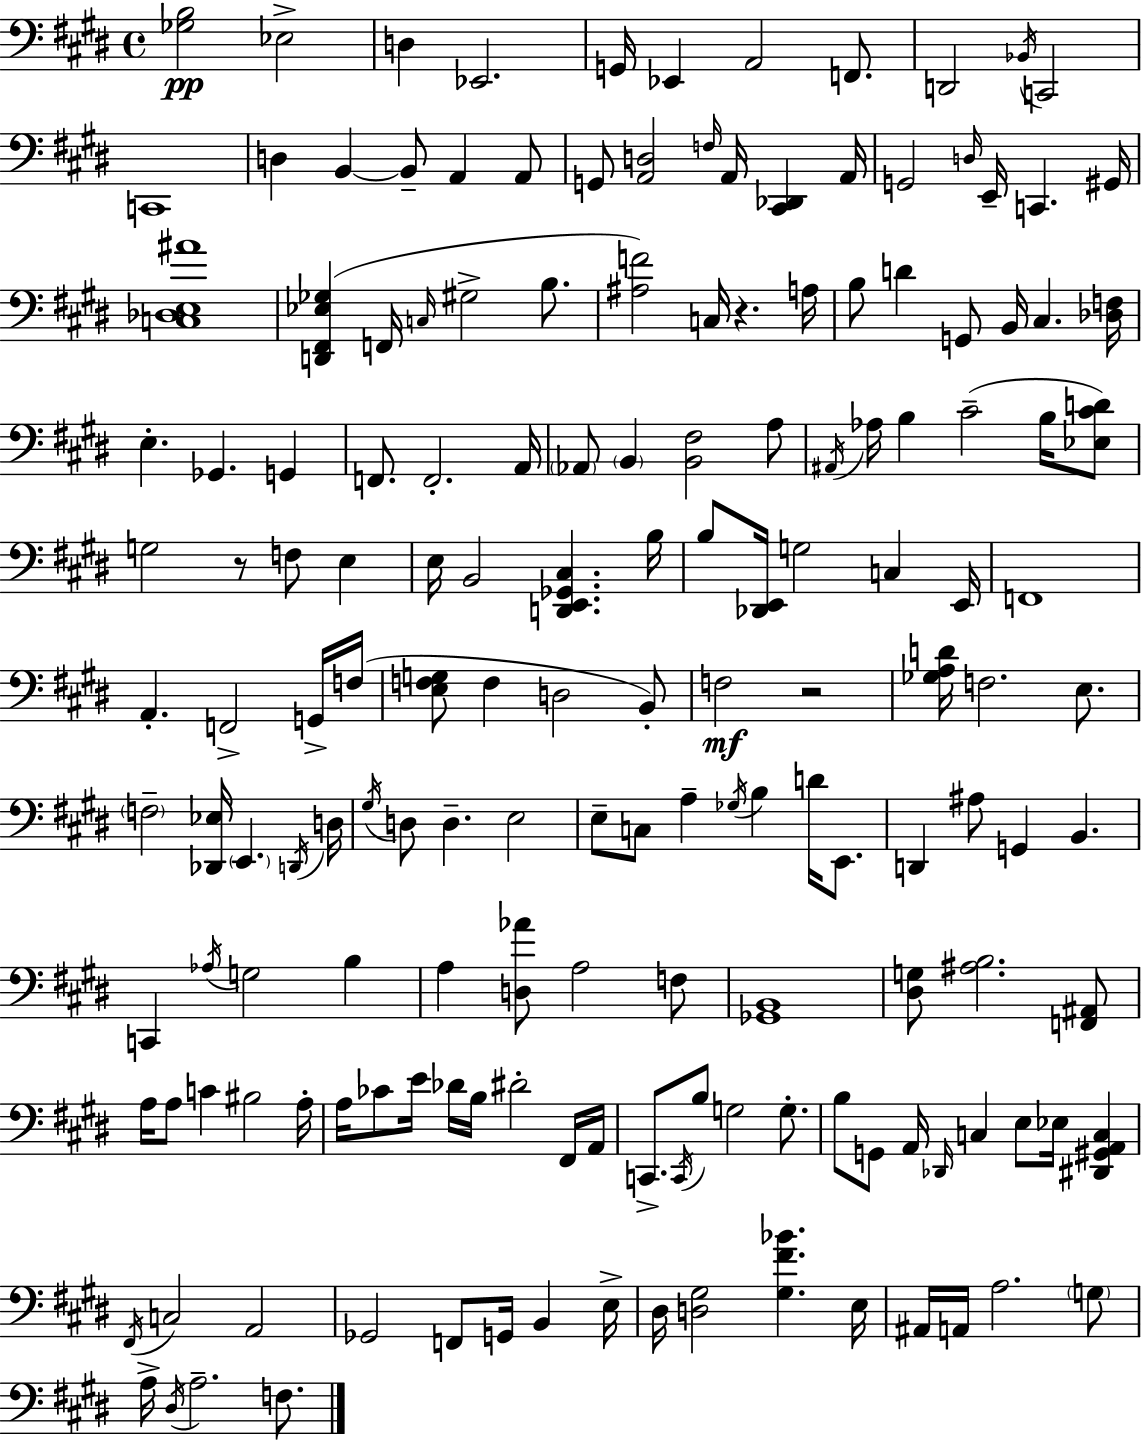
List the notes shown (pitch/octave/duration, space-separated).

[Gb3,B3]/h Eb3/h D3/q Eb2/h. G2/s Eb2/q A2/h F2/e. D2/h {Bb2/s} C2/h C2/w D3/q B2/q B2/e A2/q A2/e G2/e [A2,D3]/h {F3/s} A2/s [C#2,Db2]/q A2/s G2/h {D3/s} E2/s C2/q. G#2/s [C3,Db3,E3,A#4]/w [D2,F#2,Eb3,Gb3]/q F2/s {C3/s} G#3/h B3/e. [A#3,F4]/h C3/s R/q. A3/s B3/e D4/q G2/e B2/s C#3/q. [Db3,F3]/s E3/q. Gb2/q. G2/q F2/e. F2/h. A2/s Ab2/e B2/q [B2,F#3]/h A3/e {A#2/s} Ab3/s B3/q C#4/h B3/s [Eb3,C#4,D4]/e G3/h R/e F3/e E3/q E3/s B2/h [D2,E2,Gb2,C#3]/q. B3/s B3/e [Db2,E2]/s G3/h C3/q E2/s F2/w A2/q. F2/h G2/s F3/s [E3,F3,G3]/e F3/q D3/h B2/e F3/h R/h [Gb3,A3,D4]/s F3/h. E3/e. F3/h [Db2,Eb3]/s E2/q. {D2/s} D3/s {G#3/s} D3/e D3/q. E3/h E3/e C3/e A3/q {Gb3/s} B3/q D4/s E2/e. D2/q A#3/e G2/q B2/q. C2/q {Ab3/s} G3/h B3/q A3/q [D3,Ab4]/e A3/h F3/e [Gb2,B2]/w [D#3,G3]/e [A#3,B3]/h. [F2,A#2]/e A3/s A3/e C4/q B#3/h A3/s A3/s Cb4/e E4/s Db4/s B3/s D#4/h F#2/s A2/s C2/e. {C2/s} B3/e G3/h G3/e. B3/e G2/e A2/s {Db2/s} C3/q E3/e Eb3/s [D#2,G#2,A2,C3]/q {F#2/s} C3/h A2/h Gb2/h F2/e G2/s B2/q E3/s D#3/s [D3,G#3]/h [G#3,F#4,Bb4]/q. E3/s A#2/s A2/s A3/h. G3/e A3/s {D#3/s} A3/h. F3/e.